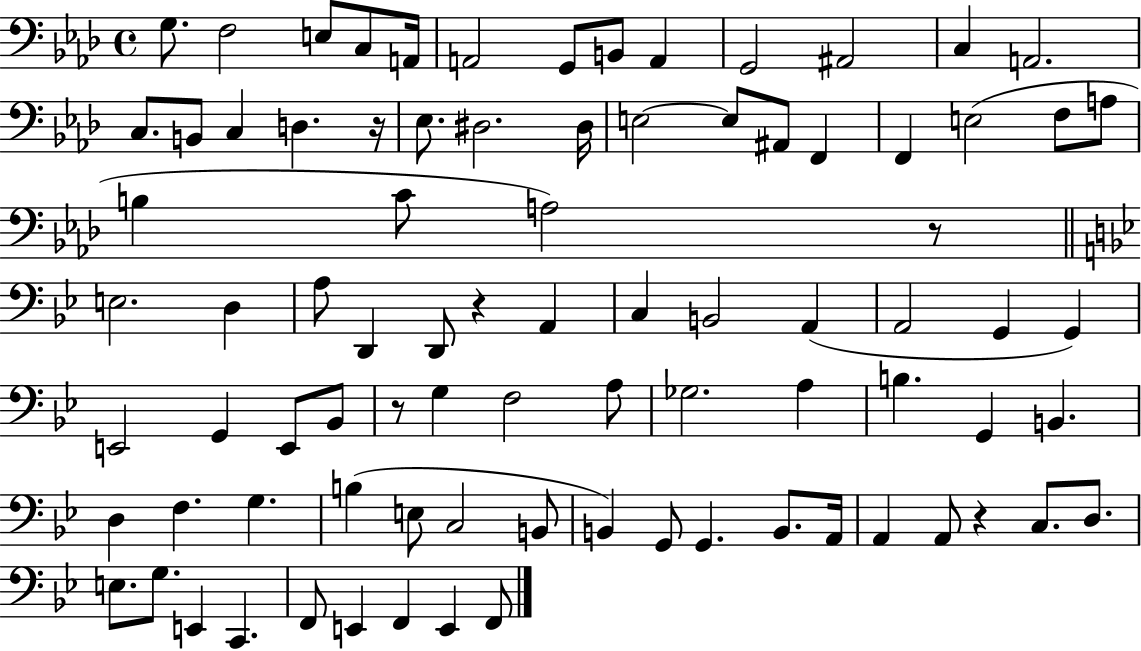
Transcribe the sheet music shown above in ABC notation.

X:1
T:
M:C
L:1/8
K:Ab clef=bass
G,3/2 F,4 =E, C, =A,,/2 | =A,,4 G,, =B,, =A,,2 | G,,4 ^A,,4 | C,2 =A,,6 |
C,3/2 =B,, C,2 =D,3 z/2 | E,3/2 ^D,6 ^D,/2 | =E,4- =E, ^A,, F,,2 | F,,2 (=E,4 F, =A, |
=B,2 C =A,4) z ||
K:Bb clef=bass
=E,6 D,2 | A, D,,2 D,, z2 A,,2 | C,2 =B,,4 (A,,2 | A,,4 G,,2 G,,2) |
=E,,4 G,,2 =E,, B,, | z G,2 F,4 A, | _G,6 A,2 | =B,3 G,,2 =B,,3 |
D,2 F,3 G,3 | (=B,2 =E, C,4 =B,, | =B,,2) G,, G,,3 =B,,3/2 A,,/2 | A,,2 A,, z2 C,3/2 D,3/2 |
=E,3/2 G,3/2 =E,,2 C,,3 | F,, =E,,2 F,,2 =E,,2 F,, |]